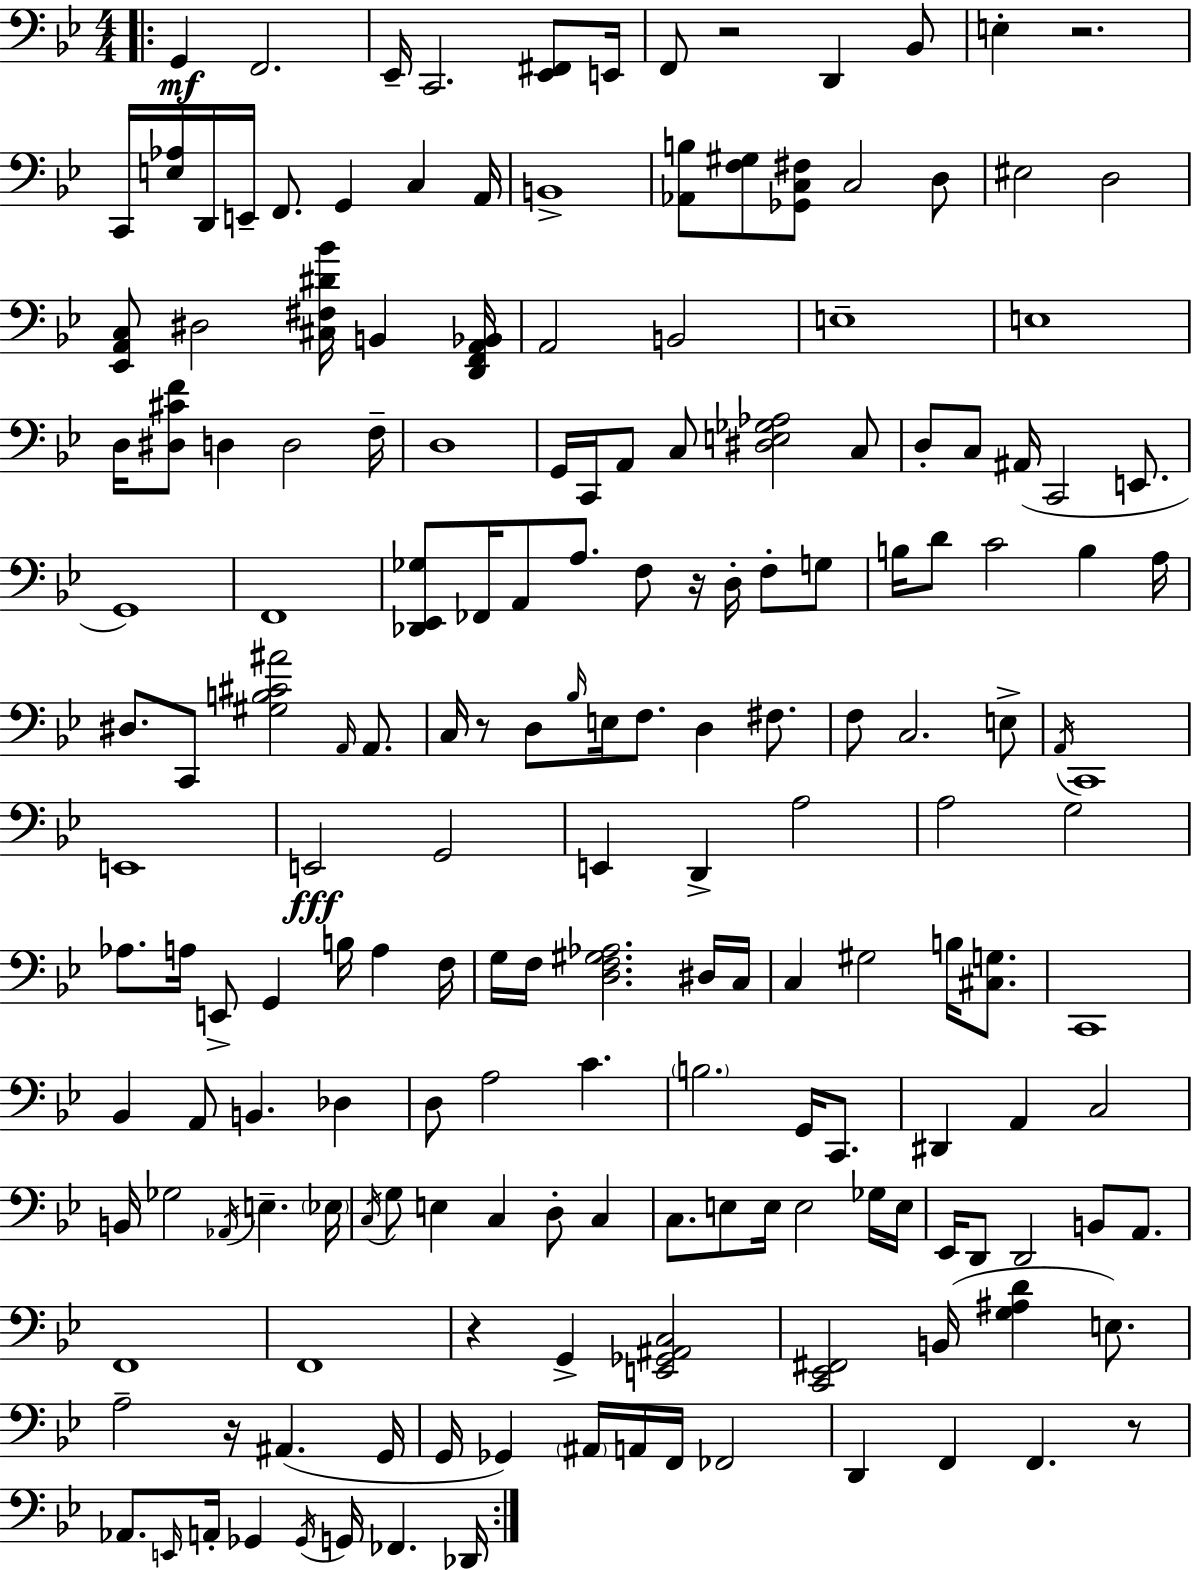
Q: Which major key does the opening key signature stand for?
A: Bb major